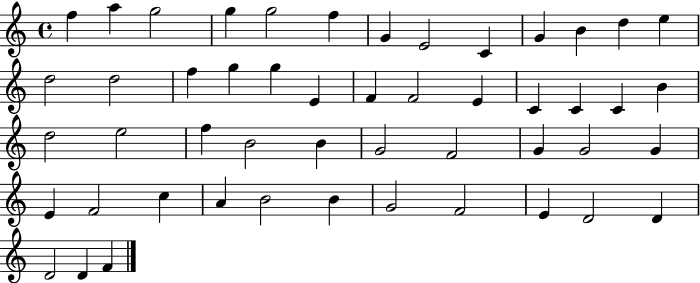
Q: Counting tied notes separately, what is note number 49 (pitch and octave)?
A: D4